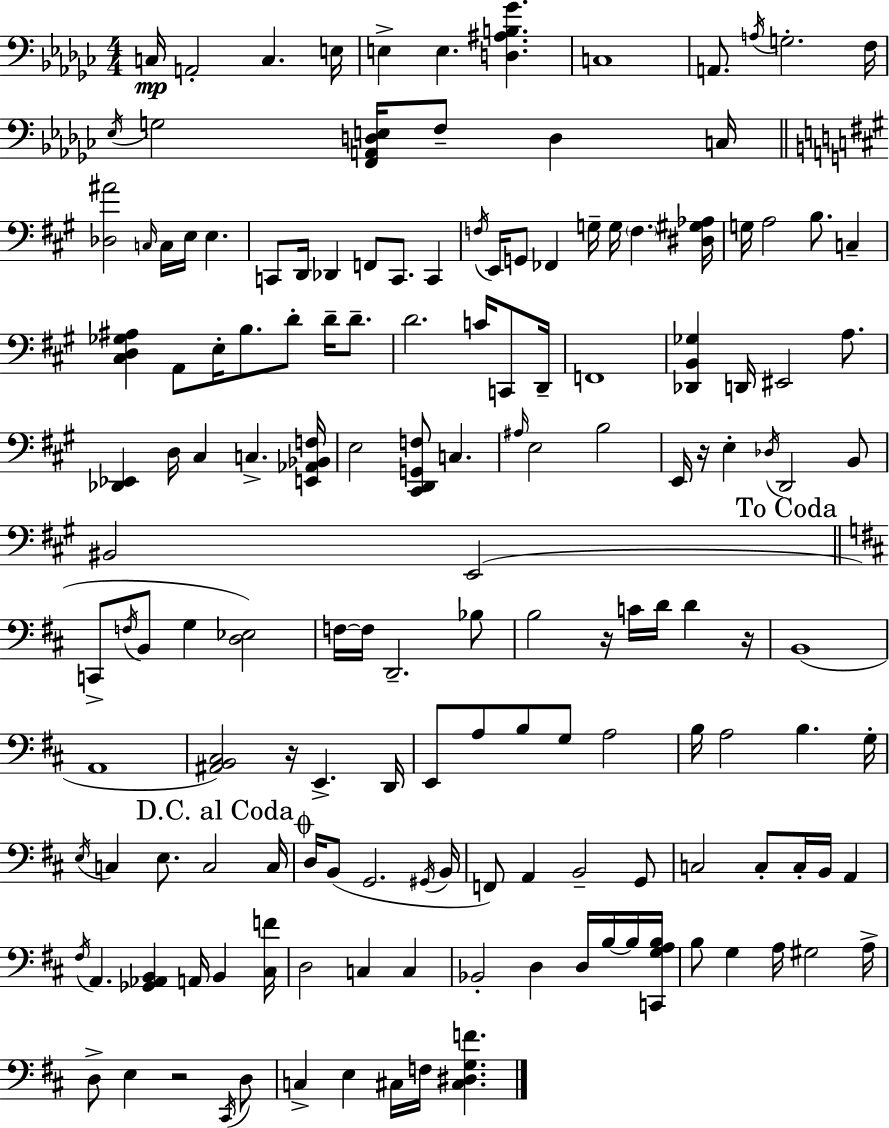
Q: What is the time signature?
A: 4/4